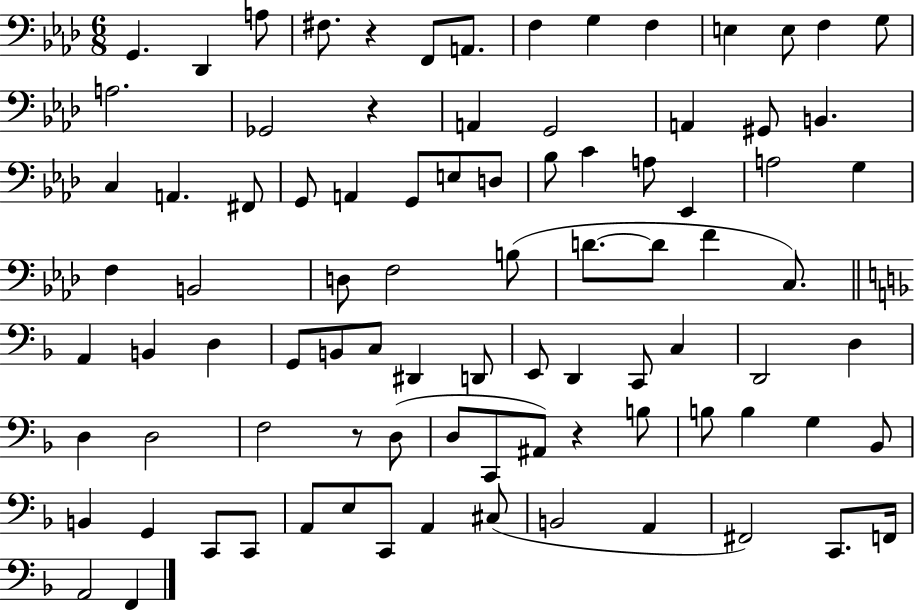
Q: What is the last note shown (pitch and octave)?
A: F2